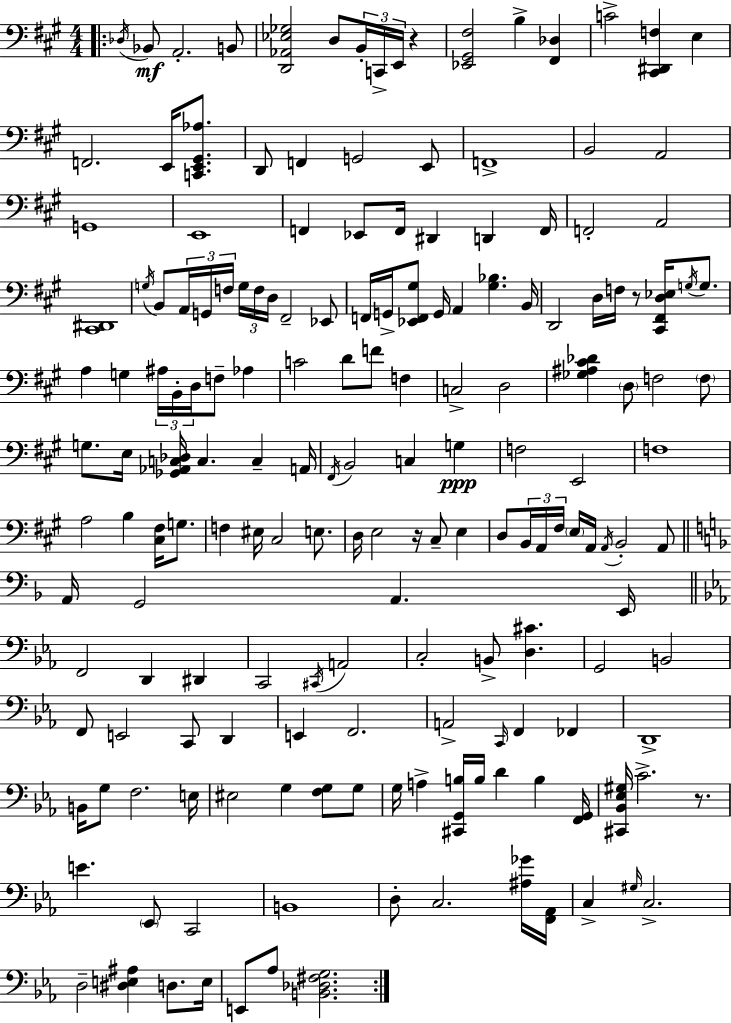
X:1
T:
M:4/4
L:1/8
K:A clef=bass
|: {/_D,/2} !mf!_B,, .A,,6 =B,, | [D,,_A,,_E,_G,]4 D, (3.B,,/2 !accent!=C,,/2 =E,,/2 z2 | [_E,,G,,F,]4 !accent!B,2 [F,,_D,]2 | !accent!=C4 [^C,,^D,,=F,]2 E,2 |
=F,,6 E,,/2 [=C,,E,,G,,_A,]3/2 | D,, =F,,2 =G,,4 E,, | !accent!=F,,8 | B,,4 A,,4 |
=G,,8 | E,,8 | =F,,2 _E,, =F,,/2 ^D,,2 =D,,2 =F,,/2 | .=F,,4 A,,4 |
[C,,^D,,]8 | {/=G,/2} B,, (3A,,/2 =G,,/2 =F,/2 (3=G,/2 =F,/2 D,/2 !tenuto!^F,,4 _E,, | =F,,/2 !accent!=G,,/2 [_E,,=F,,^G,] =G,,/2 A,,2 [^G,_B,]3 =B,,/2 | D,,4 D,/2 =F,/2 z [C,,^F,,D,_E,]/2 {/=G,/2} =G,3/2 |
A,2 =G,2 (3^A,/2 .B,,/2 D,/2 !tenuto!=F, _A,2 | =C4 D =F =F,2 | !accent!=C,4 D,4 | [_G,^A,C_D]2 =D, =F,4 =F, |
=G,3/2 E,/2 [_G,,_A,,=C,_D,]/2 =C,3 !tenuto!=C,2 =A,,/2 | {/F,,/2} B,,4 =C,2 !ppp!=G,2 | =F,4 E,,4 | =F,8 |
A,4 B,2 [C,F,]/2 =G,3/2 | =F,2 ^E,/2 C,4 =E,3/2 | D,/2 E,4 z/2 !tenuto!C, E,2 | D, (3B,,/2 A,,/2 F,/2 E,/2 A,,/2 {/A,,/2} .B,,4 A,, ||
K:Dm clef=bass
A,,/2 G,,4 A,,3 E,,/2 ||
K:Eb clef=bass
F,,4 D,,2 ^D,,2 | C,,4 {/^C,,/2} =A,,4 | .C,4 !accent!=B,, [D,^C]3 | G,,4 =B,,4 |
F,, =E,,4 C,, D,,2 | =E,,2 F,,6 | !accent!=A,,4 {C,,/2} F,,2 _F,,2 | !accent!D,,8 |
=B,,/2 G, F,6 =E,/2 | ^E,4 G,2 [F,G,] G, | G,/2 !accent!=A,2 [^C,,G,,=B,]/2 =B,/2 D2 =B,2 [F,,G,,]/2 | [^C,,B,,E,^G,]/2 !accent!=C6 z3/2 |
=E3 _E,, C,,4 | =B,,8 | .D, C,6 [^A,_G]/2 [F,,_A,,]/2 | !accent!C,2 {^G,/2} !accent!C,6 |
!tenuto!D,4 [^D,=E,^A,]2 =D,3/2 =E,/2 | =E,, A, [=B,,_D,^F,G,]6 :|